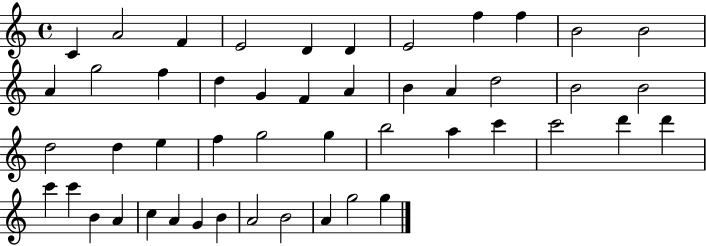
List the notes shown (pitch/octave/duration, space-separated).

C4/q A4/h F4/q E4/h D4/q D4/q E4/h F5/q F5/q B4/h B4/h A4/q G5/h F5/q D5/q G4/q F4/q A4/q B4/q A4/q D5/h B4/h B4/h D5/h D5/q E5/q F5/q G5/h G5/q B5/h A5/q C6/q C6/h D6/q D6/q C6/q C6/q B4/q A4/q C5/q A4/q G4/q B4/q A4/h B4/h A4/q G5/h G5/q